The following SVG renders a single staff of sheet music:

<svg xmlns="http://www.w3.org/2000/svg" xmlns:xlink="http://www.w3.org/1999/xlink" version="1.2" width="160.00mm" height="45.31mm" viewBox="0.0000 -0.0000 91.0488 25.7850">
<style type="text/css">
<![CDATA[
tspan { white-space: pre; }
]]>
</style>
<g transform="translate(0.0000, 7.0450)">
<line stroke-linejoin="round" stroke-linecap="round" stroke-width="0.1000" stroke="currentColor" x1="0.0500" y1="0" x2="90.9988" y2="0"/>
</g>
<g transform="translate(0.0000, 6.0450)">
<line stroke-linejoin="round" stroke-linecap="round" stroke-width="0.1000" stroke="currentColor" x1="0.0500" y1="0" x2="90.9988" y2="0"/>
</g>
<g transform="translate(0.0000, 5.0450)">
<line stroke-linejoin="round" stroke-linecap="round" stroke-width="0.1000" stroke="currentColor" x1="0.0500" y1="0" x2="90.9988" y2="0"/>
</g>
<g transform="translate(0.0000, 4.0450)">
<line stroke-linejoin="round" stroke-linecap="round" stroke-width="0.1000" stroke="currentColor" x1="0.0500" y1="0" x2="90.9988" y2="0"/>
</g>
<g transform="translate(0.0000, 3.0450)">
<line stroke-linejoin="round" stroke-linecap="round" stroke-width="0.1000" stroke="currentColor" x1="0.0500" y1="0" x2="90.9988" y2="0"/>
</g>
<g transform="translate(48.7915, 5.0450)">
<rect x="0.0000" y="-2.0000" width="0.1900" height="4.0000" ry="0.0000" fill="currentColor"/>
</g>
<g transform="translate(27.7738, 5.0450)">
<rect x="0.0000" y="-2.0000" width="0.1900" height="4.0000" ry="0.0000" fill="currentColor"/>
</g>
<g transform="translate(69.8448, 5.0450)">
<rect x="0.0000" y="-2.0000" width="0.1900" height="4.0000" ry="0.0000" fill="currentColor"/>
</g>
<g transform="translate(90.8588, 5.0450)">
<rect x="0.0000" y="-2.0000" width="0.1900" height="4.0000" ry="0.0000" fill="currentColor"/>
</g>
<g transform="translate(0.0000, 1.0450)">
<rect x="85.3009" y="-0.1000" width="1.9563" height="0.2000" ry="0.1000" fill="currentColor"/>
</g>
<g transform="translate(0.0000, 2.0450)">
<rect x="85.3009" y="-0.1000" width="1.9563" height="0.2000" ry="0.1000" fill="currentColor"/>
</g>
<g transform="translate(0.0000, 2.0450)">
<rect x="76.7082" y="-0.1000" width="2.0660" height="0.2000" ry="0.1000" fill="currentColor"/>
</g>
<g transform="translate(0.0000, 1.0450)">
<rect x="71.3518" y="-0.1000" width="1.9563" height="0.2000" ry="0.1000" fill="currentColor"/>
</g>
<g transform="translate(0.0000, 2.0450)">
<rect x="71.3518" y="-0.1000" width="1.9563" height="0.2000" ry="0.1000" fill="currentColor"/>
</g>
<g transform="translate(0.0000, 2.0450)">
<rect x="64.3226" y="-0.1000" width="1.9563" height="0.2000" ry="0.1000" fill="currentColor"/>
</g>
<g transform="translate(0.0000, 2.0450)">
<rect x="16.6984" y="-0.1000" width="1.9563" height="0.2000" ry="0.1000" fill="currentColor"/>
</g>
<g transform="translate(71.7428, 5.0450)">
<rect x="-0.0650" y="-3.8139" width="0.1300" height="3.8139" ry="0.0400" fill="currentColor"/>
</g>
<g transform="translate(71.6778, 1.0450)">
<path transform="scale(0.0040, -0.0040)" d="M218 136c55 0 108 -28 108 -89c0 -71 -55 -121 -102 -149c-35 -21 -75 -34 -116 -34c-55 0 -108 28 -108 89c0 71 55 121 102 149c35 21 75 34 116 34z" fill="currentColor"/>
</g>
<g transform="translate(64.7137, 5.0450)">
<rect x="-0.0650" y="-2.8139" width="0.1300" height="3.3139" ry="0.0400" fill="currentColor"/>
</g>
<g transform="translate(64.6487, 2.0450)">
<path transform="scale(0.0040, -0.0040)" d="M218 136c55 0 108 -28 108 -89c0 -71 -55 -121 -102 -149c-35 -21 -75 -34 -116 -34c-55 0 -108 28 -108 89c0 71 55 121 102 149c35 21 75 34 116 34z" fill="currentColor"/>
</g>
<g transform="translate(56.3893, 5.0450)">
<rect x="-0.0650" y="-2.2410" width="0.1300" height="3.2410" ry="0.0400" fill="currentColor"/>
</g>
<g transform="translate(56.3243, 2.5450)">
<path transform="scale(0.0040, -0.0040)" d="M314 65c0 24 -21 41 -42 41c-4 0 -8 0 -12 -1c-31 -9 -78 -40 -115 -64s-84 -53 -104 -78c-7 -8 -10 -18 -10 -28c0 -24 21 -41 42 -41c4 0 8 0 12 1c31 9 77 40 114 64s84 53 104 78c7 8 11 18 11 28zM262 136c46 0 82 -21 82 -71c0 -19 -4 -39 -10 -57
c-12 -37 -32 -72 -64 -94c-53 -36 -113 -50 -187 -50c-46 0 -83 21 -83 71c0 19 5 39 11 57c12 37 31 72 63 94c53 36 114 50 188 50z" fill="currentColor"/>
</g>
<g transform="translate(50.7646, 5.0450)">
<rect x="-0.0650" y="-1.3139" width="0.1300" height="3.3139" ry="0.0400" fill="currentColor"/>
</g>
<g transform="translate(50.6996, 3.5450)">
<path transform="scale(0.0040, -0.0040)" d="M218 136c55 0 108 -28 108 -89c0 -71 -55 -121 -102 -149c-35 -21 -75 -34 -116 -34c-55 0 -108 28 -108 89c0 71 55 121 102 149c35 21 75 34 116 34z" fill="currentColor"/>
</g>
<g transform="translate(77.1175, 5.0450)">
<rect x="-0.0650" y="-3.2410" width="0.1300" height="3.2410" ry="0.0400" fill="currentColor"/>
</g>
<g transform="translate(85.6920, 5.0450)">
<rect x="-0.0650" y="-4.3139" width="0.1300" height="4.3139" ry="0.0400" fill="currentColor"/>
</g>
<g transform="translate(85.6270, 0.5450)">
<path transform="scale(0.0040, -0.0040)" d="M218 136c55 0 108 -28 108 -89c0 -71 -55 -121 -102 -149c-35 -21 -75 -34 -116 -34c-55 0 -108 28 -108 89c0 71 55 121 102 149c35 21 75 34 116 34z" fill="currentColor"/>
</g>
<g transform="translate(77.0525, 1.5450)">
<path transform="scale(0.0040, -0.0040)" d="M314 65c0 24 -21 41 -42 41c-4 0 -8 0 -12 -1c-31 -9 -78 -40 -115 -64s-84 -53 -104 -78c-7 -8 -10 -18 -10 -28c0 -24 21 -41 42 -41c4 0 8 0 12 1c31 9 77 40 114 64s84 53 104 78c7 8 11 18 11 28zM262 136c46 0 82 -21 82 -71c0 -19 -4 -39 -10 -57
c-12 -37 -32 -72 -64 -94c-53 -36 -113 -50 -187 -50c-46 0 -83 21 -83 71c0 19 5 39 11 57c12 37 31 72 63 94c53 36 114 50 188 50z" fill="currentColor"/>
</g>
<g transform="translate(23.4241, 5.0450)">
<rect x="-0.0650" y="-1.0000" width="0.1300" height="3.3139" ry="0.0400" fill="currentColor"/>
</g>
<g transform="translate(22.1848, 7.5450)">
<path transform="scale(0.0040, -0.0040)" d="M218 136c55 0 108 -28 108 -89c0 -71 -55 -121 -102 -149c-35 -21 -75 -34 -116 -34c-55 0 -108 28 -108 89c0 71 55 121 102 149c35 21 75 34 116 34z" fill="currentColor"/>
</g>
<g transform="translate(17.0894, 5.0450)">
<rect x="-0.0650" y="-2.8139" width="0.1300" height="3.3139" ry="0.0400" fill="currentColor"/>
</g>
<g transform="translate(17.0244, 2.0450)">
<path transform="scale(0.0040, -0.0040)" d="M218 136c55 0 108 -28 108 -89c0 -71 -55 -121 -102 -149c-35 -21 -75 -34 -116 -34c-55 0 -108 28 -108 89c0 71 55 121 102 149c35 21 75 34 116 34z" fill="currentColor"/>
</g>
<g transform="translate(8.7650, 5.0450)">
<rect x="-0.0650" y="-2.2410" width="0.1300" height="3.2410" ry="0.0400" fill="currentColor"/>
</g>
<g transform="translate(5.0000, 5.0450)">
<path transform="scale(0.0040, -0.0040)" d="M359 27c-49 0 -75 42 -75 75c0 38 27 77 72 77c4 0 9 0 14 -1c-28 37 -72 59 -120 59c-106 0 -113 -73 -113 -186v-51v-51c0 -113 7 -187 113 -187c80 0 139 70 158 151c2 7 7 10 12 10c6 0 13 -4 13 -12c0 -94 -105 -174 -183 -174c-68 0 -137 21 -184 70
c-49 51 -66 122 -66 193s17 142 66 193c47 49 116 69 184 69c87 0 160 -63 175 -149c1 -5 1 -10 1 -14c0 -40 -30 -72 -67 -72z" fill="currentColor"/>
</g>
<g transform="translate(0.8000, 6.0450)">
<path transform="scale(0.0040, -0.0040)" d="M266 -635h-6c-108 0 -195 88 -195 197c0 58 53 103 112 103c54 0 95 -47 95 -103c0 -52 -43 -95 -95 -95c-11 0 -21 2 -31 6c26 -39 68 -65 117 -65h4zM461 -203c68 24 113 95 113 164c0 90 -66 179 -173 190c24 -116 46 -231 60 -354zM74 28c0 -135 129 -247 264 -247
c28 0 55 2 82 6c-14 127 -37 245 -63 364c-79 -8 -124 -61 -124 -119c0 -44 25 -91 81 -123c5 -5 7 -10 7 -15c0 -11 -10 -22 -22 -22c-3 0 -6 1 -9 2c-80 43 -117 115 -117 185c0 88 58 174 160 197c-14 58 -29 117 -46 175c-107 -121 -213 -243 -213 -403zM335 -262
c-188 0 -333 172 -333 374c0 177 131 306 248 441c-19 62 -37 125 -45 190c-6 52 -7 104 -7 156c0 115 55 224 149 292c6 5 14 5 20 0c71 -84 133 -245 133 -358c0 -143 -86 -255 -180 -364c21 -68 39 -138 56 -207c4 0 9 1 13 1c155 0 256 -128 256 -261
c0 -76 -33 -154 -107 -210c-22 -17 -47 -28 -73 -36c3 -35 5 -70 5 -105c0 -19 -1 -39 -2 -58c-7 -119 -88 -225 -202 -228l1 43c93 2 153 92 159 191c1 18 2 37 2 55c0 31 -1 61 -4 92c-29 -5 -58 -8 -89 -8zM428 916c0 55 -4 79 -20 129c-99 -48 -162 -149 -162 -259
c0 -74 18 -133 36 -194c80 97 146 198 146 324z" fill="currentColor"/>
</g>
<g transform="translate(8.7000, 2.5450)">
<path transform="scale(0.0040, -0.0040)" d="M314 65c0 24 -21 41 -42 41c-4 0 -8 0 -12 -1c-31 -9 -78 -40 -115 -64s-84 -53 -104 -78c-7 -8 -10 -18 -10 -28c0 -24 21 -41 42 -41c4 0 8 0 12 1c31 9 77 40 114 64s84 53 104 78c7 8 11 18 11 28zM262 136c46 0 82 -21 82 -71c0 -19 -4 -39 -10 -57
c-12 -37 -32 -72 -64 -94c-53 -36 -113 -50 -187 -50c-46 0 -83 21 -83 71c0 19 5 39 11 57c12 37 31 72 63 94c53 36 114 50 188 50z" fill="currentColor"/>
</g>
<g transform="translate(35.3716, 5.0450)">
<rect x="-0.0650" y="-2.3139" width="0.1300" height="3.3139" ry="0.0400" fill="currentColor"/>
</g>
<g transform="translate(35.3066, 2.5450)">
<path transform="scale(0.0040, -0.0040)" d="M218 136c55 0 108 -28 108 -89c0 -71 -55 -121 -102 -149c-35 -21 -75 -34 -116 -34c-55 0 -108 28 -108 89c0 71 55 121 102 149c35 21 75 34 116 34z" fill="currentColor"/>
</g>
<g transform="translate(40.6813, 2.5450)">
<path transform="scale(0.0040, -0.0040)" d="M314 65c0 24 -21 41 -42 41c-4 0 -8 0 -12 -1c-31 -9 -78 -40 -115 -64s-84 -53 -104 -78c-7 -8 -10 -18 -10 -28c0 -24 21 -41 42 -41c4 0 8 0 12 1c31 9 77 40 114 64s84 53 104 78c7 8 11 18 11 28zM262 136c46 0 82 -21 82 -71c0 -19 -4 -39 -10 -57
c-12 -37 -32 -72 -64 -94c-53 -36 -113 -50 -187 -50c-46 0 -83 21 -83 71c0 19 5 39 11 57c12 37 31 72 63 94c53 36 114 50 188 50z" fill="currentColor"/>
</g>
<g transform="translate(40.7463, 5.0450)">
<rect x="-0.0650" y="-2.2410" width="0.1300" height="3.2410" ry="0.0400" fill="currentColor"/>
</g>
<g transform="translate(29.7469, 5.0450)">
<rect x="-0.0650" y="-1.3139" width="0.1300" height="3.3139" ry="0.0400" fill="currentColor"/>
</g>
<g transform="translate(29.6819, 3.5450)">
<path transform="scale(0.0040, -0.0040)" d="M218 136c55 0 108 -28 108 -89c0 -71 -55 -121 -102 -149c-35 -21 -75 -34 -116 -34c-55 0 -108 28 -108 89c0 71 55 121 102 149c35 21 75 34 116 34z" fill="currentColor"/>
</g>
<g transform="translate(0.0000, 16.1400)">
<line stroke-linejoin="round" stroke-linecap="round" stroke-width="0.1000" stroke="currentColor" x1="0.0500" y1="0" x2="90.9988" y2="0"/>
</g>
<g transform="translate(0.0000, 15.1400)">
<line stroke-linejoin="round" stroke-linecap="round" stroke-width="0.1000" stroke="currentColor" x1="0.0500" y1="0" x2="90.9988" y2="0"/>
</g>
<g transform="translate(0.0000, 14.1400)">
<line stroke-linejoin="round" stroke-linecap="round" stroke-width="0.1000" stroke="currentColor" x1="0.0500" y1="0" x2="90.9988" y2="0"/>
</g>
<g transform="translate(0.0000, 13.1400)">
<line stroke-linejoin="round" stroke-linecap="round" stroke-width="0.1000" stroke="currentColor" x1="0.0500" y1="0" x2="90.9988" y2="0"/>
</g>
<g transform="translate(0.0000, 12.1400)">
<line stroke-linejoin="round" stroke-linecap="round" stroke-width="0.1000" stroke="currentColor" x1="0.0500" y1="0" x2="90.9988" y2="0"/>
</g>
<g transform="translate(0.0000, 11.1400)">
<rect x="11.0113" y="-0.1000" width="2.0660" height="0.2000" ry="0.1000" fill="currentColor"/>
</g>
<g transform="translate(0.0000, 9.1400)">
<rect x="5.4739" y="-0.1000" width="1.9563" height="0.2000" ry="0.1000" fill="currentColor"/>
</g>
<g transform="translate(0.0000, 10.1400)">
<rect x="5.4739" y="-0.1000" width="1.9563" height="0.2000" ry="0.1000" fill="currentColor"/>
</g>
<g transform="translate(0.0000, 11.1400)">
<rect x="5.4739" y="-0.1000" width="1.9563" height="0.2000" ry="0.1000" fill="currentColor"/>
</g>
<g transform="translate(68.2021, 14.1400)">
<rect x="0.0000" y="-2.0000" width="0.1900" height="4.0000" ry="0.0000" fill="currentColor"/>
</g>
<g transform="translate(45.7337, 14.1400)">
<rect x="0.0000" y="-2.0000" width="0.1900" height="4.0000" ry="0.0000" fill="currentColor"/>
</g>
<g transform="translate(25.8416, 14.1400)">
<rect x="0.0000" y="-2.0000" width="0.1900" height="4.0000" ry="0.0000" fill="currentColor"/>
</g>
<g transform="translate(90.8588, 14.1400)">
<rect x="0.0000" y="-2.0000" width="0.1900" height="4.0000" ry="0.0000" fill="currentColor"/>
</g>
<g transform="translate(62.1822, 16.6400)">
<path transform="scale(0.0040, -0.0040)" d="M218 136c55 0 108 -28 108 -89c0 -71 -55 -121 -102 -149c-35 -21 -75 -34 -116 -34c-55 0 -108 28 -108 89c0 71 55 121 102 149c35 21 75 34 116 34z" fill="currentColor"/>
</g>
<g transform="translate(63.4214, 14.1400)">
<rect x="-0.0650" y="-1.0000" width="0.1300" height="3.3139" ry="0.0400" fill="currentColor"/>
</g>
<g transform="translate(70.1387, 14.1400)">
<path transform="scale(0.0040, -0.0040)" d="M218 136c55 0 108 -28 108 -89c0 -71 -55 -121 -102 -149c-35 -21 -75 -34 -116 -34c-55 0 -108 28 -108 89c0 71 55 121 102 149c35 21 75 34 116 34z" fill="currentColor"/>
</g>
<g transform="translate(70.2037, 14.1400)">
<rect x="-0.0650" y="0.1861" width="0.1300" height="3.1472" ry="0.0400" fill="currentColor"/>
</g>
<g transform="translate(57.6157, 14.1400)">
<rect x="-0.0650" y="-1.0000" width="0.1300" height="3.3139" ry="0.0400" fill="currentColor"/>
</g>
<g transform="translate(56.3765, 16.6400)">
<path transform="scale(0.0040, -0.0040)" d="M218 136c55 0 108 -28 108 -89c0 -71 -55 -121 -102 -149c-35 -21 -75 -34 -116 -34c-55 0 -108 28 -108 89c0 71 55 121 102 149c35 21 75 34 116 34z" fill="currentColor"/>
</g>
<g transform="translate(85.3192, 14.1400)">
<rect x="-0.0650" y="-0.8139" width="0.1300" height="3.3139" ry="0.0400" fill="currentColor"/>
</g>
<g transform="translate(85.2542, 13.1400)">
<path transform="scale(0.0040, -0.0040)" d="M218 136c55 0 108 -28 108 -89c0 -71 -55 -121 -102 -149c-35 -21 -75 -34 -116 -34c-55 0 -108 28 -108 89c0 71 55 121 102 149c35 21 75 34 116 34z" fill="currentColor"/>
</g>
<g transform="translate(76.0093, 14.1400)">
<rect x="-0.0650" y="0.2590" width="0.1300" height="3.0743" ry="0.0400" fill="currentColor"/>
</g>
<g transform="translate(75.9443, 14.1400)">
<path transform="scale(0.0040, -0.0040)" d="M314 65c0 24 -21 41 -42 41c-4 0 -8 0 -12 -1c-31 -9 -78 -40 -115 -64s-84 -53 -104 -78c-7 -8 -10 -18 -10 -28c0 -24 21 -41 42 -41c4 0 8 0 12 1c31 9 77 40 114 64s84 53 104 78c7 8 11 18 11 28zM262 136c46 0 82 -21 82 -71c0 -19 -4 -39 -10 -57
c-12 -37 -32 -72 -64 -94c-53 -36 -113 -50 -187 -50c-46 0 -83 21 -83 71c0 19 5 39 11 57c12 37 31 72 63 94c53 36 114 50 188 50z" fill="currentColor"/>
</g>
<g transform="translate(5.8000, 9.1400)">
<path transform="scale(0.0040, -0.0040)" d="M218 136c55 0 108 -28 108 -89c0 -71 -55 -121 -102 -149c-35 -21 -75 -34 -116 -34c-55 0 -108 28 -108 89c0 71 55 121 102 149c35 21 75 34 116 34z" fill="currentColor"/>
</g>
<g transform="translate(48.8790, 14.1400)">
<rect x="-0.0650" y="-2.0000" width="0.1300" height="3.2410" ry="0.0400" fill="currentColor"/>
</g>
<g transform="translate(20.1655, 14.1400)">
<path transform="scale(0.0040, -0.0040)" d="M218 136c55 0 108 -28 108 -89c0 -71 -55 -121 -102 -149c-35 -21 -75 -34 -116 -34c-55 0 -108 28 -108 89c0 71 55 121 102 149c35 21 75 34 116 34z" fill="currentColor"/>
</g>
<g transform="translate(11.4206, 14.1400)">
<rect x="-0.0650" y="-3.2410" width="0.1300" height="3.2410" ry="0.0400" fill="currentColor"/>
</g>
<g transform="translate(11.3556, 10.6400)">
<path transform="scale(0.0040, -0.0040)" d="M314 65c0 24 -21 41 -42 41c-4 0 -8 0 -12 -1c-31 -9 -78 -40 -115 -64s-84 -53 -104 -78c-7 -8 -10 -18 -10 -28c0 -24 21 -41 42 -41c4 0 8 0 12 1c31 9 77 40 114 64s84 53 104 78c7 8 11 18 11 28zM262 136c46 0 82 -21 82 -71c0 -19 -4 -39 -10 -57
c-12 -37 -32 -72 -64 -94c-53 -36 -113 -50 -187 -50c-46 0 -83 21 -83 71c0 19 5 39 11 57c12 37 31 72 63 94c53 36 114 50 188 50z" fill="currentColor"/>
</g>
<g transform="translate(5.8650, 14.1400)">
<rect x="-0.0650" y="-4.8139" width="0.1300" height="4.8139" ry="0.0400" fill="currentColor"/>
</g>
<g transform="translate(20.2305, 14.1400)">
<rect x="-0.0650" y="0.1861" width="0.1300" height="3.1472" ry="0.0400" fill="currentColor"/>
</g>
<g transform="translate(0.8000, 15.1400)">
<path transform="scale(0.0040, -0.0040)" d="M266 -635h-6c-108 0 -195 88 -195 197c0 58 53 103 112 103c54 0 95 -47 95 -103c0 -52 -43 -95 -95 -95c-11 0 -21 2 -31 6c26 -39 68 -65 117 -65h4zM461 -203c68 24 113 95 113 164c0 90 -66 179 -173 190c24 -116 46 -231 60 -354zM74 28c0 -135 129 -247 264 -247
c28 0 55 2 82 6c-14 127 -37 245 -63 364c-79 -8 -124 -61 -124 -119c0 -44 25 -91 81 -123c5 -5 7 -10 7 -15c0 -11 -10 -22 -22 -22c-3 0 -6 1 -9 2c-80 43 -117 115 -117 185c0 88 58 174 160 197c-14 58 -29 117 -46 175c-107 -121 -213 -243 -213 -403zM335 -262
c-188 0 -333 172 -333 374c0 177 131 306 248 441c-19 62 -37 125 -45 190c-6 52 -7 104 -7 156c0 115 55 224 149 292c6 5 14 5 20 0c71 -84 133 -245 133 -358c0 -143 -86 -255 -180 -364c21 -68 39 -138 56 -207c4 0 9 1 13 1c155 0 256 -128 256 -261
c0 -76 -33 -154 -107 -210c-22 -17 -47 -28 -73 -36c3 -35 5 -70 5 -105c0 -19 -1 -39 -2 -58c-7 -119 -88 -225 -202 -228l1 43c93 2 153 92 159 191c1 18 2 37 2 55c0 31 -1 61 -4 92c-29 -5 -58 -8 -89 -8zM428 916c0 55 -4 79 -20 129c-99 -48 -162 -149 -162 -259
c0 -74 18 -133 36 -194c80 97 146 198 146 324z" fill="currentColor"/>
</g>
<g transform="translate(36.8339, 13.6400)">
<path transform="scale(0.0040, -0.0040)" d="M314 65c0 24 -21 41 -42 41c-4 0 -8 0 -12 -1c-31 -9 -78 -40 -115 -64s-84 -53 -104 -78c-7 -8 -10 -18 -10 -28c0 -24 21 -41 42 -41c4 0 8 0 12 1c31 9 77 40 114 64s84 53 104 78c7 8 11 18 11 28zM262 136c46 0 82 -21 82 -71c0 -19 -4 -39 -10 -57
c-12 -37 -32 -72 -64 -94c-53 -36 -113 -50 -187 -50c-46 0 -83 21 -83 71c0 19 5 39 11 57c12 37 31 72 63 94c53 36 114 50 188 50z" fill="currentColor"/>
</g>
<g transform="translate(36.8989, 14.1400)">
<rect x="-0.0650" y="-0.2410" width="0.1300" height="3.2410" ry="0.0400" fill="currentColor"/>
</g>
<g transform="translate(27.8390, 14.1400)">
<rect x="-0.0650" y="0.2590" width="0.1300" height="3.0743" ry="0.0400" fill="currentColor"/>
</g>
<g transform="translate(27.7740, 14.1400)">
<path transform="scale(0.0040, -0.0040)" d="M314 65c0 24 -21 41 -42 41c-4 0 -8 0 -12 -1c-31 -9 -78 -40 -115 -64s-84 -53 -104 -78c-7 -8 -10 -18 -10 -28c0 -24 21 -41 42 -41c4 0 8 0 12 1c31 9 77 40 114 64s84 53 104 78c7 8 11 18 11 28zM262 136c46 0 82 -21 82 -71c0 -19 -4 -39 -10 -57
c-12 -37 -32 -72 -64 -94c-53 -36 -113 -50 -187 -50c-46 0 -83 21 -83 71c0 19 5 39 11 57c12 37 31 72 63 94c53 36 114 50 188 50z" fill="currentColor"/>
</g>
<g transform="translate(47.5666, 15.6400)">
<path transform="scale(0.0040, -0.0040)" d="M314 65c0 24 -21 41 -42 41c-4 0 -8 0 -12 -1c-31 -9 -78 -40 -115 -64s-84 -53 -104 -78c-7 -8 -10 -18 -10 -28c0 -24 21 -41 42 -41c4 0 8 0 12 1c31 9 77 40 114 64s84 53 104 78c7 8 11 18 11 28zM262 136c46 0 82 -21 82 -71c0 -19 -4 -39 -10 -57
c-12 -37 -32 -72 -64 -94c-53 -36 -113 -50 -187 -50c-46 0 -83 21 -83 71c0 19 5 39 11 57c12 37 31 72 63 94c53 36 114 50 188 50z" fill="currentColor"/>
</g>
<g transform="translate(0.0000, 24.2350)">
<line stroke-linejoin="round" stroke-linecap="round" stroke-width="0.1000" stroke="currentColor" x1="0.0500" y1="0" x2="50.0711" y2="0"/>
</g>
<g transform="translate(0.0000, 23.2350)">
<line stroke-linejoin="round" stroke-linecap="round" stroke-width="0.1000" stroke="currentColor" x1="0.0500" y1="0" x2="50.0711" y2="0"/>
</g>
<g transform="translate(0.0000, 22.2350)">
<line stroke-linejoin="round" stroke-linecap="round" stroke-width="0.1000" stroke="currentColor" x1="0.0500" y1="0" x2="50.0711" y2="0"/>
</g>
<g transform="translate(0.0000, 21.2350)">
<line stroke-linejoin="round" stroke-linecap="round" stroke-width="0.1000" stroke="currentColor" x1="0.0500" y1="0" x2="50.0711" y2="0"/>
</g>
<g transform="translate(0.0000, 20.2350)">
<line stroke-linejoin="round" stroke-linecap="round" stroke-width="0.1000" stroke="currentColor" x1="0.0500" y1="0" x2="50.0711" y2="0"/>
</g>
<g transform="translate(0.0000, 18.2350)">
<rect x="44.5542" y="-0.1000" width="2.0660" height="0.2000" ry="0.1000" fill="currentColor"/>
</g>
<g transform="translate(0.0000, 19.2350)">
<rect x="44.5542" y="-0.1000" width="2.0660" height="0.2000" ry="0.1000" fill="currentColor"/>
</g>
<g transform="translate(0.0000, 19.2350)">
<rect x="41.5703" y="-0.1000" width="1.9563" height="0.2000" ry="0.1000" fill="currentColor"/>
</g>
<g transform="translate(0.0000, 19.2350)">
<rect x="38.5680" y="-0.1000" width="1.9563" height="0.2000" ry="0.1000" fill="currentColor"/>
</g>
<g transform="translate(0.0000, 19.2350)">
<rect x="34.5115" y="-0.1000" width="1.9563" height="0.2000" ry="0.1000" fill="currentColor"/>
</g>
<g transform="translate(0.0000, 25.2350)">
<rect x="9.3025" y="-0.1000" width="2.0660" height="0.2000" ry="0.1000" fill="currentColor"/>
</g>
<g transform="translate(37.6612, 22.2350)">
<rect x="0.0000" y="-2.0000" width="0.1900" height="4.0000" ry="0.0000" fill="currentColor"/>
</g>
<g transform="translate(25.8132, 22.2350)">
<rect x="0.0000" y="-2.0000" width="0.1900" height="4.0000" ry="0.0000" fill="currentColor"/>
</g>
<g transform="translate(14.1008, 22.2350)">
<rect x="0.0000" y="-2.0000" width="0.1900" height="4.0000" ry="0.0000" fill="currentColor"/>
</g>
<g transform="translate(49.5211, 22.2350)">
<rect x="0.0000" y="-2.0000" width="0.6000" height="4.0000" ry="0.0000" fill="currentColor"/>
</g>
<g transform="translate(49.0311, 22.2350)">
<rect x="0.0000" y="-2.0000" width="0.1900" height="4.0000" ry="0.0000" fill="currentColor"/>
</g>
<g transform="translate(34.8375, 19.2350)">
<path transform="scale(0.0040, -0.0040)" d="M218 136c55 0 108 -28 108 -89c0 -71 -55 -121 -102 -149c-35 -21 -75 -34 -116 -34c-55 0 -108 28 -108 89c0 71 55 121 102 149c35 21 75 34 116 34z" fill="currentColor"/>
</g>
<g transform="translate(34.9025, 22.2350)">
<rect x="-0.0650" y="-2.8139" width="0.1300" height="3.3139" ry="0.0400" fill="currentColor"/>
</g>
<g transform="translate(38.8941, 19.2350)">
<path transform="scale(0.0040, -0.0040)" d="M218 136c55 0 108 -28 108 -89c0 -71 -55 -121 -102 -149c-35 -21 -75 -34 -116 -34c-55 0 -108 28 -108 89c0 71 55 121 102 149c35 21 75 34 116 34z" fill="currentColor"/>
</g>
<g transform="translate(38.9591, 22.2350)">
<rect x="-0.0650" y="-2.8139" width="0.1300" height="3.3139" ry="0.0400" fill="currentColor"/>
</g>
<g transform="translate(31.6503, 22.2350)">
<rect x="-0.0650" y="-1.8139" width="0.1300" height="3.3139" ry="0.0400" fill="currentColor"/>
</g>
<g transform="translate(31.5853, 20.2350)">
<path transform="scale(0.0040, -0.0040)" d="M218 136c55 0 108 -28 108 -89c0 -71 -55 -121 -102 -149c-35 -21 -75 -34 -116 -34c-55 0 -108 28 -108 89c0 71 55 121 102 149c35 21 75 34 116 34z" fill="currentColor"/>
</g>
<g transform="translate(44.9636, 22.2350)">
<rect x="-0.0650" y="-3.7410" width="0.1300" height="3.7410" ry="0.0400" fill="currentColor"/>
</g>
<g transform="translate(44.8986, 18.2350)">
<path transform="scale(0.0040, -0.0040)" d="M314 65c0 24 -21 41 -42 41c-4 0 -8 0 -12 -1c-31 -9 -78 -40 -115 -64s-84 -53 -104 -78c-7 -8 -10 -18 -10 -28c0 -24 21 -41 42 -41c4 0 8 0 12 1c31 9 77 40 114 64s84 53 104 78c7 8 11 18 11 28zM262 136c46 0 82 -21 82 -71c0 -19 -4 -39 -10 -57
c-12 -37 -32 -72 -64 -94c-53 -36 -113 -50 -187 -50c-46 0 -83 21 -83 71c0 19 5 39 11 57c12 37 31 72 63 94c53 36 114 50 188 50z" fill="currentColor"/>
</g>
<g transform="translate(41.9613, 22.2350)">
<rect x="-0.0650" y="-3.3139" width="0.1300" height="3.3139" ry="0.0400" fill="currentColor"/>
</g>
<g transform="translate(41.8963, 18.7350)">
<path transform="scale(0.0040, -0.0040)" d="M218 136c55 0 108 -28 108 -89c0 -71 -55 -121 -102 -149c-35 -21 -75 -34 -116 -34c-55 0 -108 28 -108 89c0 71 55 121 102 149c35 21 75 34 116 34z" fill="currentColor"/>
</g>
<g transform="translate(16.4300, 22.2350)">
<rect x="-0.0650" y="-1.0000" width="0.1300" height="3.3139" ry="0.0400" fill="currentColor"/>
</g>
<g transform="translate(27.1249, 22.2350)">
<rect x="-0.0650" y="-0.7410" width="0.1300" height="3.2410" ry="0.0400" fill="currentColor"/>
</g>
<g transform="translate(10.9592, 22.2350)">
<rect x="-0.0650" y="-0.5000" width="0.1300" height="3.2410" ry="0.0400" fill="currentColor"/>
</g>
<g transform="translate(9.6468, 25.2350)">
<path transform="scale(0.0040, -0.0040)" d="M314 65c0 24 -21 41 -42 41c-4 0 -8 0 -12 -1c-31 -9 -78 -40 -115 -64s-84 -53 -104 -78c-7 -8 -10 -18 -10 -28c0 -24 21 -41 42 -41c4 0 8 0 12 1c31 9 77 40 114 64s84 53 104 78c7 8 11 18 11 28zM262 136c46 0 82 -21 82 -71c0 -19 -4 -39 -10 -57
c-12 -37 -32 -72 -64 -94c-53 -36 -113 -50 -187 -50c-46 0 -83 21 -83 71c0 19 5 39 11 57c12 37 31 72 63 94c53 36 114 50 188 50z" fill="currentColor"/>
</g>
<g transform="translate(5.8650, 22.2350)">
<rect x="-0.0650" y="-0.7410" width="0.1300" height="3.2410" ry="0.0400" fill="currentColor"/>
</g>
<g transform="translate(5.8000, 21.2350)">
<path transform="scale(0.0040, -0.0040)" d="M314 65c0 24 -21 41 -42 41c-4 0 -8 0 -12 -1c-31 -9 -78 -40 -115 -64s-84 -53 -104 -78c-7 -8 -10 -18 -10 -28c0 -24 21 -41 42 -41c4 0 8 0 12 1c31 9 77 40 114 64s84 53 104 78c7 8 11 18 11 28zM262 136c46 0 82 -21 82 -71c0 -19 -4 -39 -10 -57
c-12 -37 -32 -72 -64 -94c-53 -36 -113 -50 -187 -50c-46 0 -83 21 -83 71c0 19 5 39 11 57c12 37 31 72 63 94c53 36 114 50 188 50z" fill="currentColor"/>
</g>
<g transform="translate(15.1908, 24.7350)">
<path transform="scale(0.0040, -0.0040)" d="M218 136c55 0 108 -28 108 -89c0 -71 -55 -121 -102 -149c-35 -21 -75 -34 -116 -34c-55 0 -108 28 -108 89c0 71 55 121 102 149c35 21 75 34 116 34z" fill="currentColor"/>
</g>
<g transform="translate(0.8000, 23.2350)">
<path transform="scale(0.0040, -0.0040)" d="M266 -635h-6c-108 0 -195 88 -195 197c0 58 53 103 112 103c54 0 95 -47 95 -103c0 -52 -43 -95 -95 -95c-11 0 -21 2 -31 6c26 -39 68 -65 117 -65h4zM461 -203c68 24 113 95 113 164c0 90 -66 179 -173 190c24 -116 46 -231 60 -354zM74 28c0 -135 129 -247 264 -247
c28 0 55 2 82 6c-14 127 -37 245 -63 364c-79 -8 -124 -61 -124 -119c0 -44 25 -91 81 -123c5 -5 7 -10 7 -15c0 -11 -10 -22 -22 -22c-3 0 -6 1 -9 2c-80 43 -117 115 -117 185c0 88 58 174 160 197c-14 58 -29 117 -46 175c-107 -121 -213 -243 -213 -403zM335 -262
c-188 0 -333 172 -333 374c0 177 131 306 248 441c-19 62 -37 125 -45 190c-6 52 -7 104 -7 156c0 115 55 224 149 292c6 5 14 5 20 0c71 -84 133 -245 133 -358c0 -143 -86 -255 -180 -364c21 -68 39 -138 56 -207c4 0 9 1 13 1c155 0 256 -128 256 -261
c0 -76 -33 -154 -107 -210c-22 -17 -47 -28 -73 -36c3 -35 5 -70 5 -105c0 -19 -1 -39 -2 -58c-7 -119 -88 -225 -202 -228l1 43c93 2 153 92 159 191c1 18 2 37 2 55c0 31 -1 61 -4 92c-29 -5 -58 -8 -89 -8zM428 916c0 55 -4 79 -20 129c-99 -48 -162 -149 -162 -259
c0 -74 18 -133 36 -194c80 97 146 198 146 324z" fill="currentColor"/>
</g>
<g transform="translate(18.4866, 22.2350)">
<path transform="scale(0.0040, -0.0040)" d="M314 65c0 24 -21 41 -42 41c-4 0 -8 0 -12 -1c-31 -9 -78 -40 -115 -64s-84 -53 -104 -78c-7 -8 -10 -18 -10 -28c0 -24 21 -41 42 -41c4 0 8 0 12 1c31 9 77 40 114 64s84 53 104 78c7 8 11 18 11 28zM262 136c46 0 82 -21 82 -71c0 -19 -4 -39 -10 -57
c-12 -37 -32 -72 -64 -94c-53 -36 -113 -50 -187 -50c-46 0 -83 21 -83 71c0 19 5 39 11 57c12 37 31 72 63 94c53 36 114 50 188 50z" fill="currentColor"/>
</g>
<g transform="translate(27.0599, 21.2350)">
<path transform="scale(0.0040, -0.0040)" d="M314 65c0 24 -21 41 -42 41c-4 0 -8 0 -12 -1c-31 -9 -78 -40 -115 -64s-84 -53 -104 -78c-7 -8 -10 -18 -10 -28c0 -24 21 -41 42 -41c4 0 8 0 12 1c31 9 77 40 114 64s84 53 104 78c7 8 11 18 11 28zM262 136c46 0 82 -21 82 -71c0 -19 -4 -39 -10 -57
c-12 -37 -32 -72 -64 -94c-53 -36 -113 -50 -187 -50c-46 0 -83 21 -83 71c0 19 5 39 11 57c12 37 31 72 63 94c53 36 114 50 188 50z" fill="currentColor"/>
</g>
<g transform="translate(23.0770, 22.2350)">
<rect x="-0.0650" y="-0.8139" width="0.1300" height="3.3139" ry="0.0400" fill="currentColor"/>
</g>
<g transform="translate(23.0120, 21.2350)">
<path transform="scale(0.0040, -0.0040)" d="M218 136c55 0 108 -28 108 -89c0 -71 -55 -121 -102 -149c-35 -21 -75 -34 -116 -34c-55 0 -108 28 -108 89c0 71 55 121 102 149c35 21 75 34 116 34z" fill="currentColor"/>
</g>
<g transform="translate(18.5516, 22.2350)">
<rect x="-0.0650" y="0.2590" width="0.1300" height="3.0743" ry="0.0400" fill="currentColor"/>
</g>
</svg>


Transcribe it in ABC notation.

X:1
T:
M:C
L:1/8
K:C
g4 a2 D2 | e2 g2 g4 | e2 g4 a2 | c'2 b4 d'2 |
e'2 b4 B2 | B4 c4 | F4 D2 D2 | B2 B4 d2 |
d4 C4 | D2 B4 d2 | d4 f2 a2 | a2 b2 c'4 |]